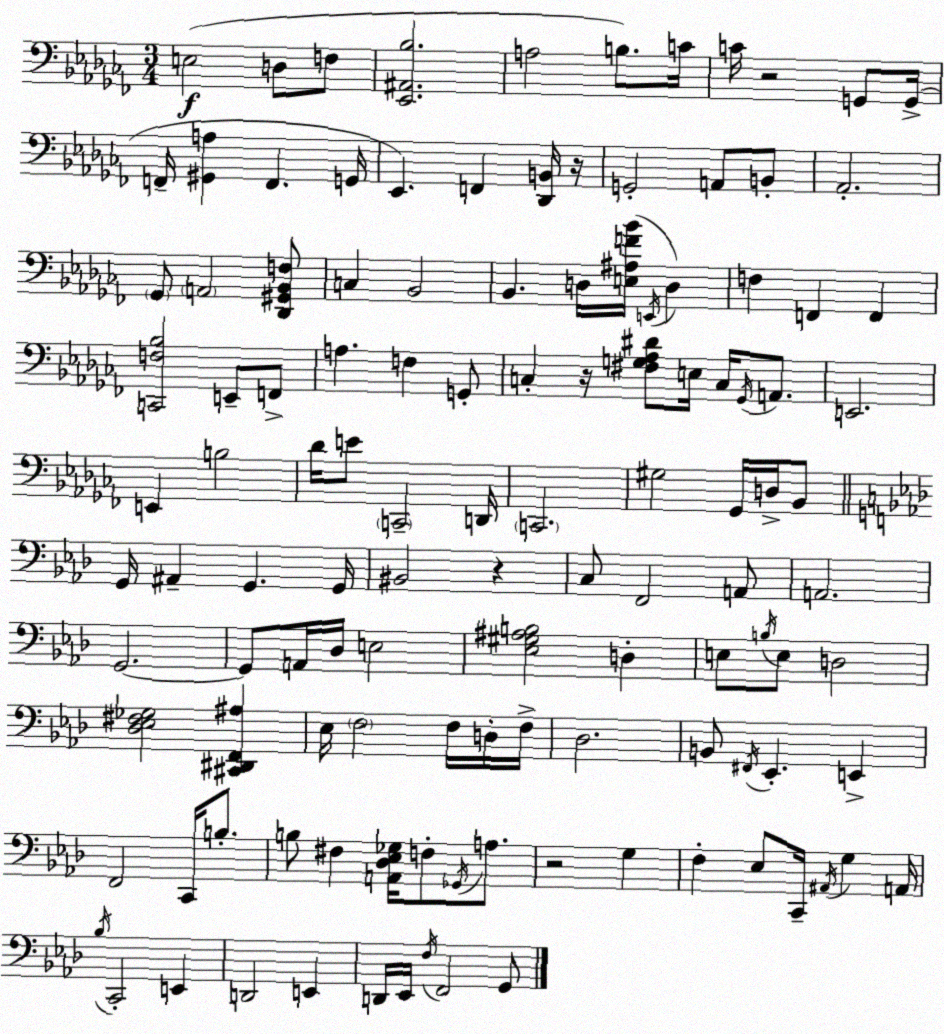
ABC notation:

X:1
T:
M:3/4
L:1/8
K:Abm clef=bass
(!f!=E,4 =D, =F, | [E,,^A,,B,]6 | =A,4 =B,3/2) =C/2 | =C/2 z4 =G,, (!accent!=G,,/2 |
!tenuto!=F,,/2 [^G,,=A,]2 =F,,3 =G,,/2 | E,,3) =F,,2 [D,,=B,,]/2 z/2 | .=G,,4 =A,, .=B,, | .A,,6 |
G,, =A,,4 [D,,^G,,B,,=F,] | =C,2 B,,4 | B,,3 =D,/2 ([=E,^A,=FB]/2 {/=E,,/2} =D,2) | =F,2 =F,,2 =F,,2 |
[=C,,=F,B,]4 !tenuto!=E,, !accent!=F,, | =A,3 =F,2 .=G,, | .=C,2 z/2 [^F,=G,A,^D] =E,/2 =C,/2 {/_G,,/2} =A,,3/2 | =E,,6 |
=E,,2 =B,4 | D/2 =E !tenuto!=C,,4 =D,,/2 | =C,,6 | ^G,4 _G,,/2 !accent!=D,/2 B,, ||
K:Ab clef=bass
G,,/2 !tenuto!^A,,2 G,,3 G,,/2 | ^B,,4 z2 | C, F,,4 =A,, | =A,,6 |
G,,6- | G,, =A,,/2 D,/2 =E,4 | [E,^G,^A,=B,]4 .=D,2 | =E, {/=B,/2} =E, =D,4 |
[D,E,^F,_G,]4 [^C,,^D,,=F,,^A,]2 | E,/2 F,4 F,/2 .=D,/2 !accent!F,/2 | D,6 | =B,, {/^F,,/2} .E,,3 !accent!=E,,2 |
F,,4 C,,/2 .=B,3/2 | =B, ^F,2 [=A,,D,E,_G,]/2 .=F, {/_G,,/2} =A,3/2 | z4 G,2 | .F,2 E, !tenuto!C,,/2 {/^A,,/2} G,2 =A,,/2 |
{/B,/2} .C,,4 =E,,2 | =D,,4 =E,,2 | =D,,/2 E,,/2 {/F,/2} F,,4 G,, |]